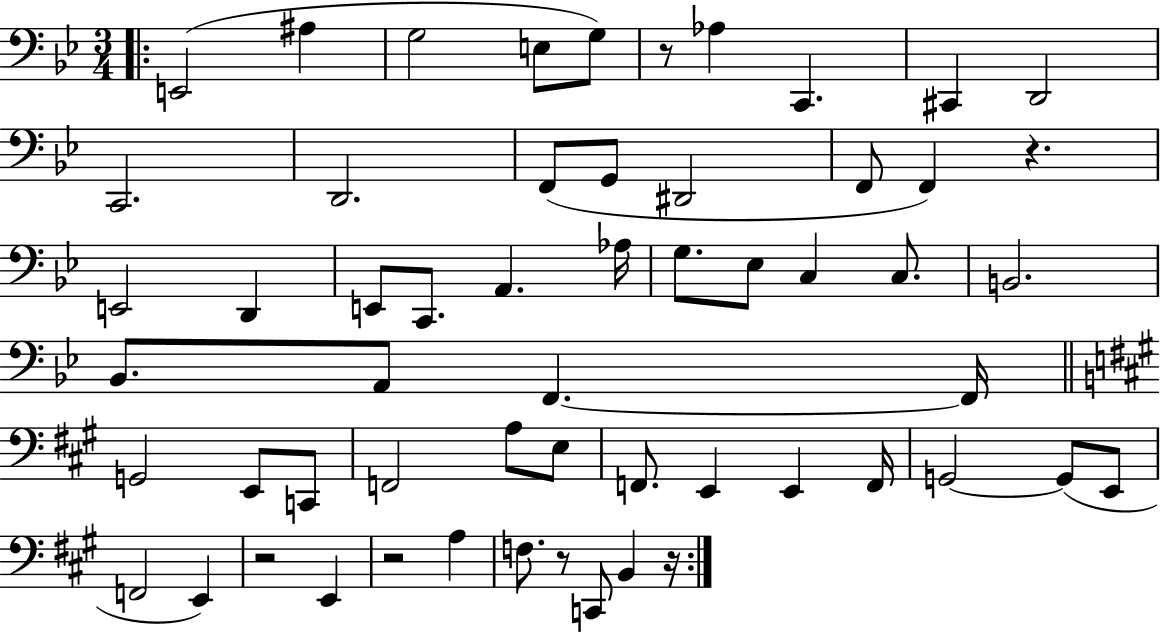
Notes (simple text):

E2/h A#3/q G3/h E3/e G3/e R/e Ab3/q C2/q. C#2/q D2/h C2/h. D2/h. F2/e G2/e D#2/h F2/e F2/q R/q. E2/h D2/q E2/e C2/e. A2/q. Ab3/s G3/e. Eb3/e C3/q C3/e. B2/h. Bb2/e. A2/e F2/q. F2/s G2/h E2/e C2/e F2/h A3/e E3/e F2/e. E2/q E2/q F2/s G2/h G2/e E2/e F2/h E2/q R/h E2/q R/h A3/q F3/e. R/e C2/e B2/q R/s